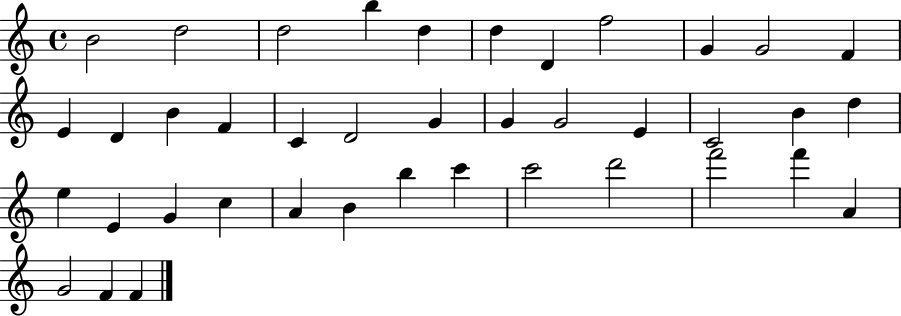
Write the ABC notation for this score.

X:1
T:
M:C
L:1/8
K:C
B4 d4 | d4 b2 d2 | d2 D2 f4 | G2 G4 F2 |
E2 D2 B2 F2 | C2 D4 G2 | G2 G4 E2 | C4 B2 d2 |
e2 E2 G2 c2 | A2 B2 b2 c'2 | c'4 d'4 | f'4 f'2 A2 |
G4 F2 F2 |]